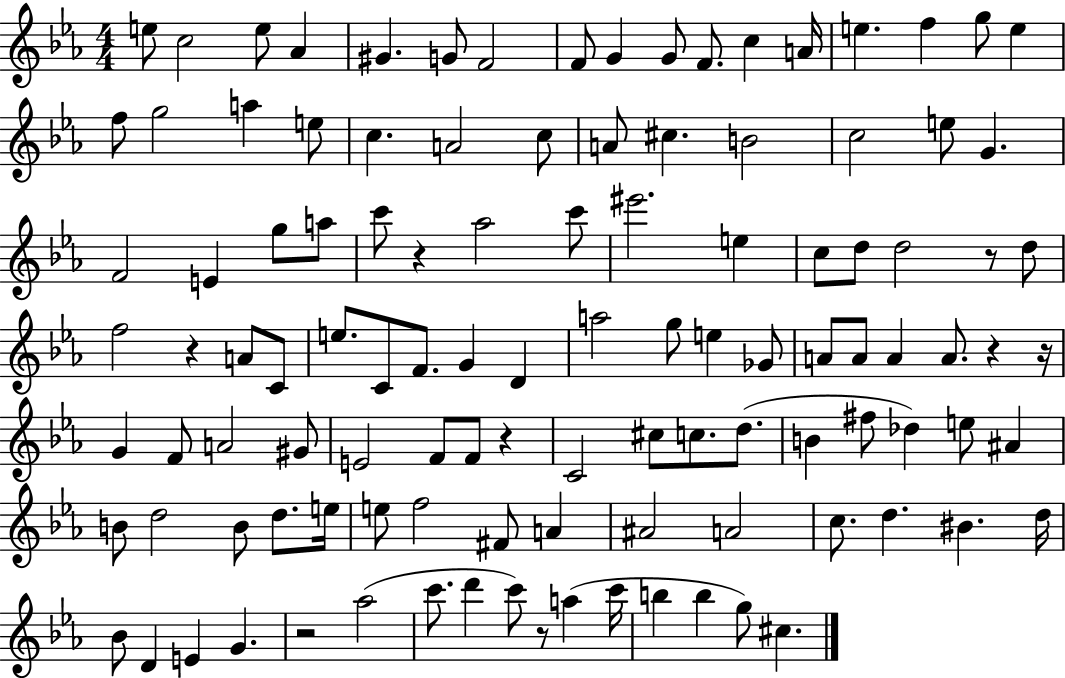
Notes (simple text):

E5/e C5/h E5/e Ab4/q G#4/q. G4/e F4/h F4/e G4/q G4/e F4/e. C5/q A4/s E5/q. F5/q G5/e E5/q F5/e G5/h A5/q E5/e C5/q. A4/h C5/e A4/e C#5/q. B4/h C5/h E5/e G4/q. F4/h E4/q G5/e A5/e C6/e R/q Ab5/h C6/e E#6/h. E5/q C5/e D5/e D5/h R/e D5/e F5/h R/q A4/e C4/e E5/e. C4/e F4/e. G4/q D4/q A5/h G5/e E5/q Gb4/e A4/e A4/e A4/q A4/e. R/q R/s G4/q F4/e A4/h G#4/e E4/h F4/e F4/e R/q C4/h C#5/e C5/e. D5/e. B4/q F#5/e Db5/q E5/e A#4/q B4/e D5/h B4/e D5/e. E5/s E5/e F5/h F#4/e A4/q A#4/h A4/h C5/e. D5/q. B#4/q. D5/s Bb4/e D4/q E4/q G4/q. R/h Ab5/h C6/e. D6/q C6/e R/e A5/q C6/s B5/q B5/q G5/e C#5/q.